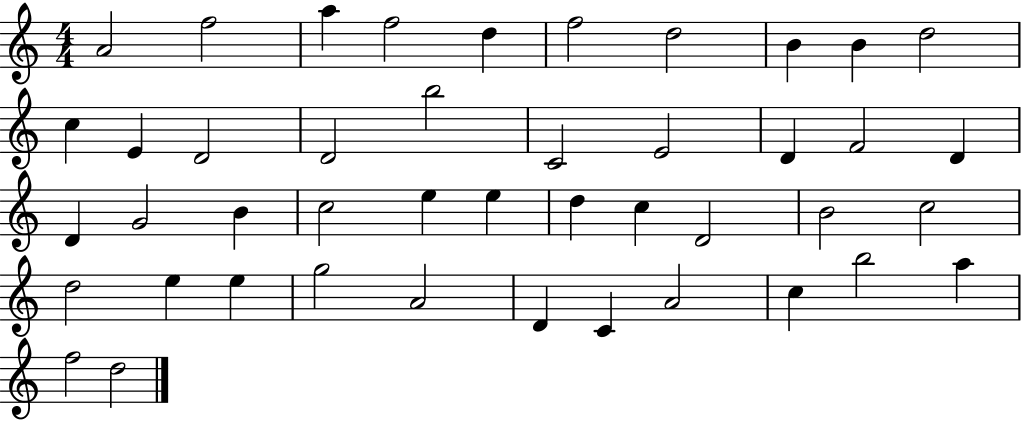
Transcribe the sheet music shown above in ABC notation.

X:1
T:
M:4/4
L:1/8
K:C
A4 f4 | a2 f4 d2 | f4 d4 | B2 B2 d4 |
c2 E2 D4 | D4 b4 | C4 E4 | D2 F4 D2 |
D2 G4 B2 | c4 e2 e2 | d2 c2 D4 | B4 c4 |
d4 e2 e2 | g4 A4 | D2 C2 A4 | c2 b4 a2 |
f4 d4 |]